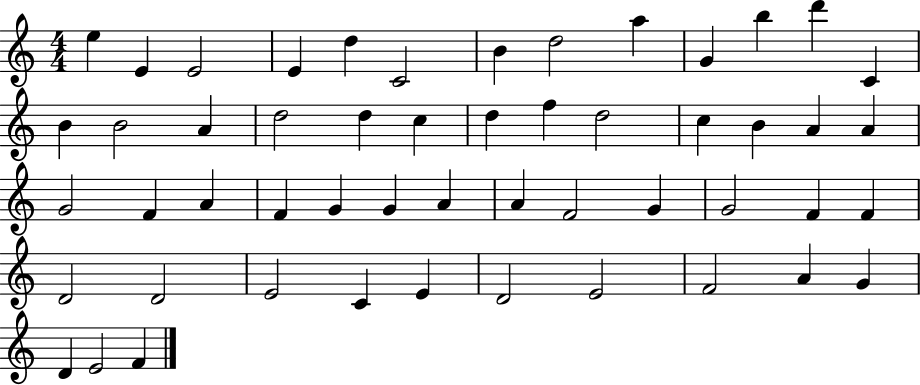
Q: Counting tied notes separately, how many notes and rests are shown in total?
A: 52